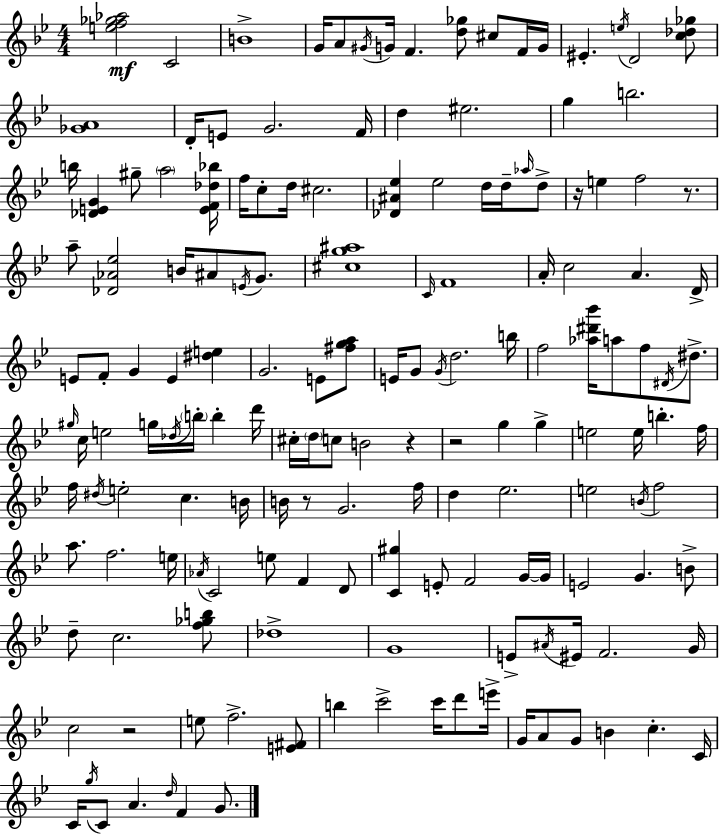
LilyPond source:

{
  \clef treble
  \numericTimeSignature
  \time 4/4
  \key g \minor
  <e'' f'' ges'' aes''>2\mf c'2 | b'1-> | g'16 a'8 \acciaccatura { gis'16 } g'16 f'4. <d'' ges''>8 cis''8 f'16 g'16 | eis'4.-. \acciaccatura { e''16 } d'2 <c'' des'' ges''>8 | \break <ges' a'>1 | d'16-. e'8 g'2. f'16 | d''4 eis''2. | g''4 b''2. | \break b''16 <des' e' g'>4 gis''8-- \parenthesize a''2 <e' f' des'' bes''>16 | f''16 c''8-. d''16 cis''2. | <des' ais' ees''>4 ees''2 d''16 d''16-- \grace { aes''16 } d''8-> | r16 e''4 f''2 r8. | \break a''8-- <des' aes' ees''>2 b'16 ais'8 \acciaccatura { e'16 } g'8. | <cis'' g'' ais''>1 | \grace { c'16 } f'1 | a'16-. c''2 a'4. d'16-> | \break e'8 f'8-. g'4 e'4 <dis'' e''>4 | g'2. e'8 <fis'' g'' a''>8 | e'16 g'8 \acciaccatura { g'16 } d''2. b''16 | f''2 <aes'' dis''' bes'''>16 a''8 f''8 \acciaccatura { dis'16 } dis''8.-> | \break \grace { gis''16 } c''16 e''2 g''16 \acciaccatura { des''16 } \parenthesize b''16-. b''4-. d'''16 | cis''16-. \parenthesize d''16 c''8 b'2 r4 | r2 g''4 g''4-> | e''2 e''16 b''4.-. f''16 | \break f''16 \acciaccatura { dis''16 } e''2-. c''4. b'16 | b'16 r8 g'2. f''16 | d''4 ees''2. | e''2 \acciaccatura { b'16 } f''2 | \break a''8. f''2. e''16 | \acciaccatura { aes'16 } c'2 e''8 f'4 d'8 | <c' gis''>4 e'8-. f'2 g'16~ g'16 | e'2 g'4. b'8-> | \break d''8-- c''2. <f'' ges'' b''>8 | des''1-> | g'1 | e'8-> \acciaccatura { ais'16 } eis'16 f'2. g'16 | \break c''2 r2 | e''8 f''2.-> <e' fis'>8 | b''4 c'''2-> c'''16 d'''8 e'''16-> | g'16 a'8 g'8 b'4 c''4.-. c'16 | \break c'16 \acciaccatura { g''16 } c'8 a'4. \grace { d''16 } f'4 g'8. | \bar "|."
}